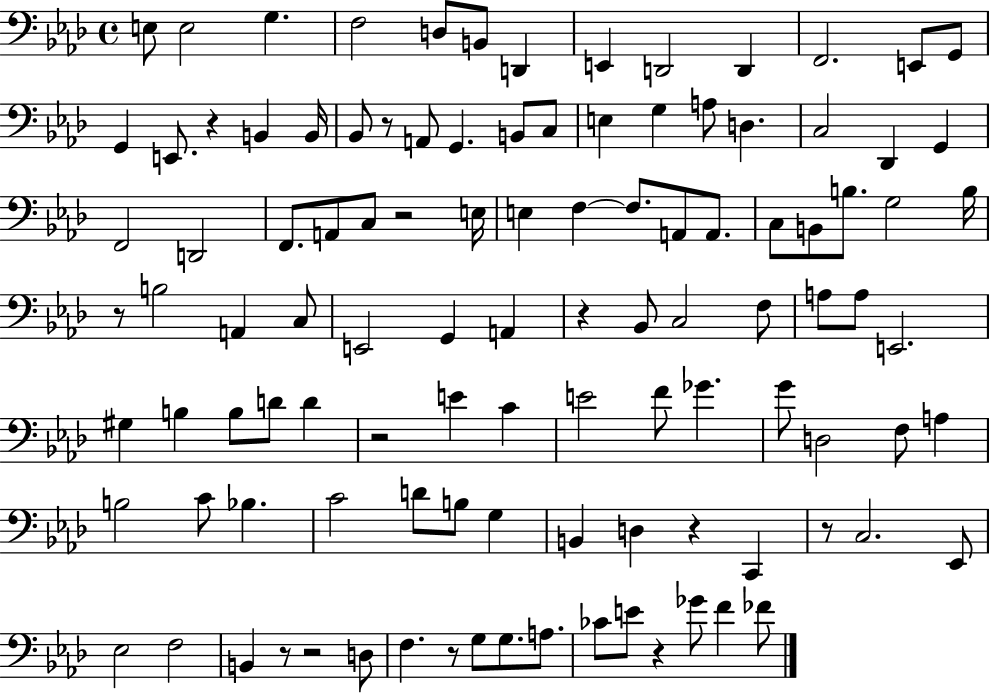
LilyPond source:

{
  \clef bass
  \time 4/4
  \defaultTimeSignature
  \key aes \major
  e8 e2 g4. | f2 d8 b,8 d,4 | e,4 d,2 d,4 | f,2. e,8 g,8 | \break g,4 e,8. r4 b,4 b,16 | bes,8 r8 a,8 g,4. b,8 c8 | e4 g4 a8 d4. | c2 des,4 g,4 | \break f,2 d,2 | f,8. a,8 c8 r2 e16 | e4 f4~ f8. a,8 a,8. | c8 b,8 b8. g2 b16 | \break r8 b2 a,4 c8 | e,2 g,4 a,4 | r4 bes,8 c2 f8 | a8 a8 e,2. | \break gis4 b4 b8 d'8 d'4 | r2 e'4 c'4 | e'2 f'8 ges'4. | g'8 d2 f8 a4 | \break b2 c'8 bes4. | c'2 d'8 b8 g4 | b,4 d4 r4 c,4 | r8 c2. ees,8 | \break ees2 f2 | b,4 r8 r2 d8 | f4. r8 g8 g8. a8. | ces'8 e'8 r4 ges'8 f'4 fes'8 | \break \bar "|."
}